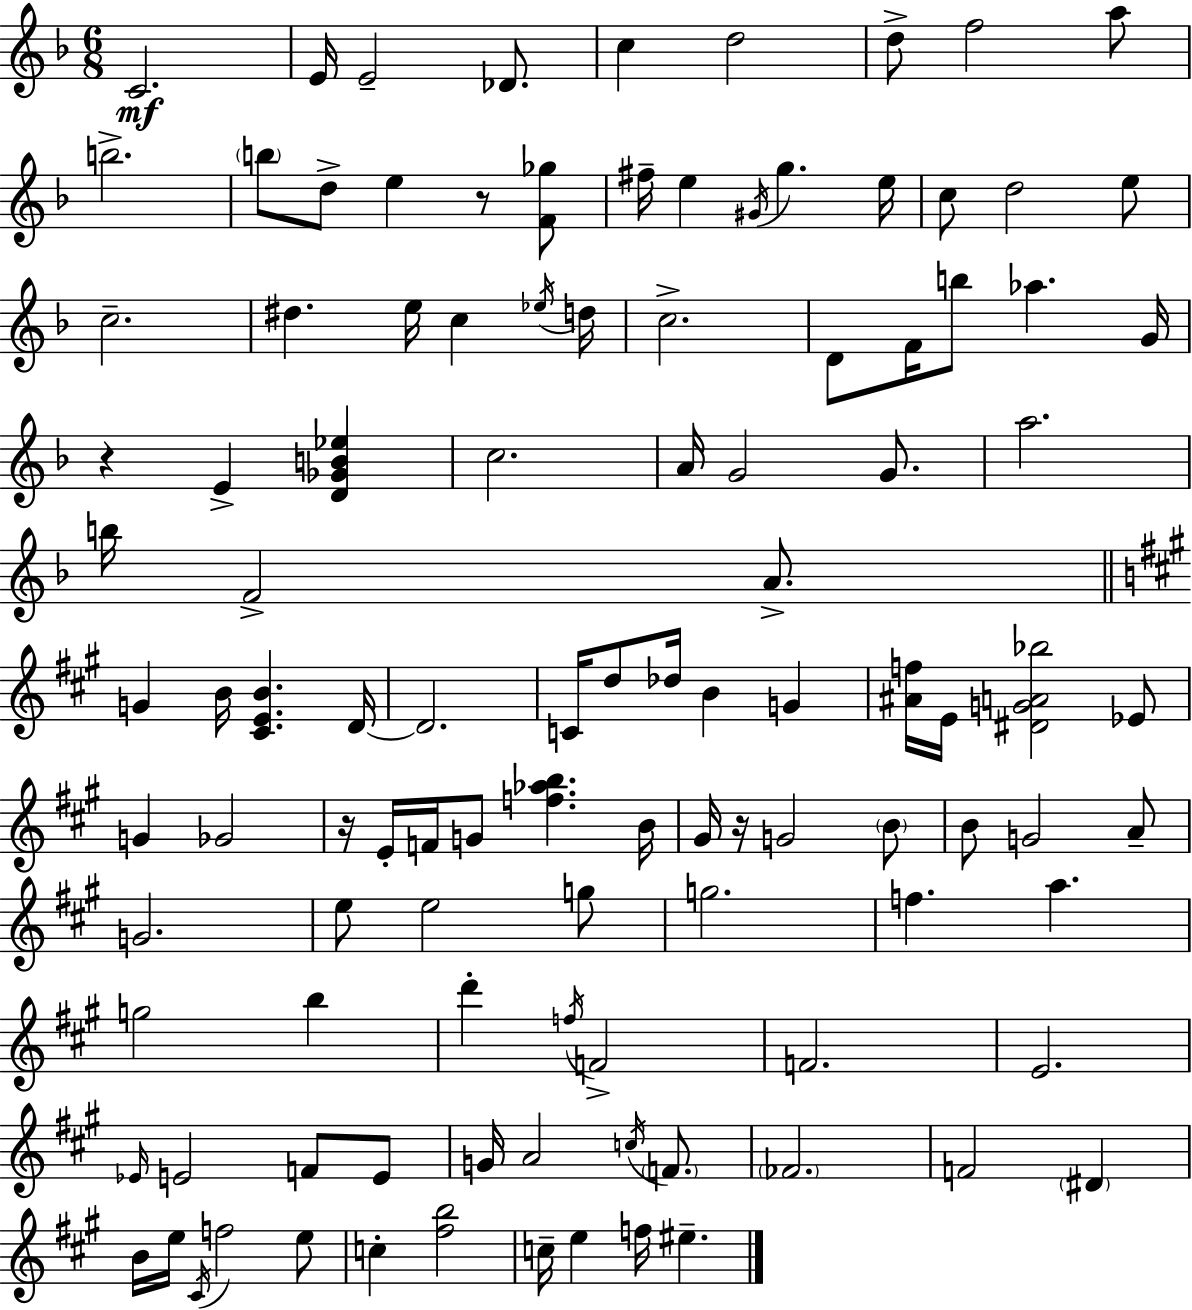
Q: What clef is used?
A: treble